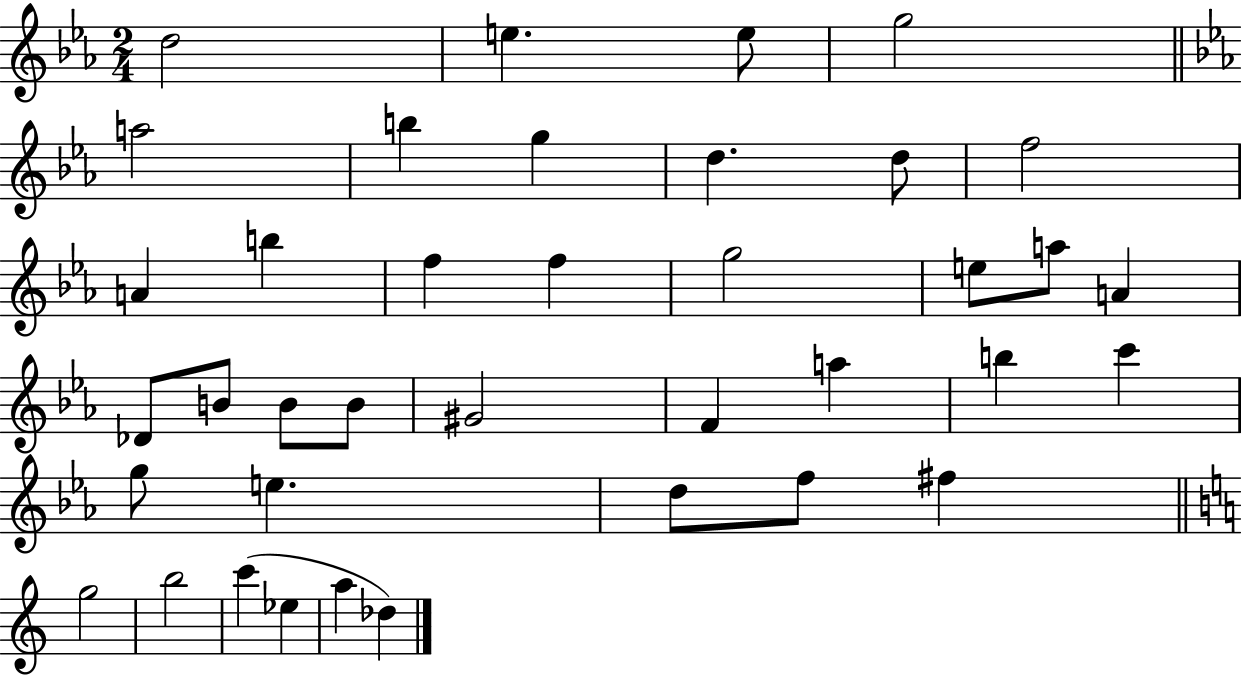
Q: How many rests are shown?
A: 0